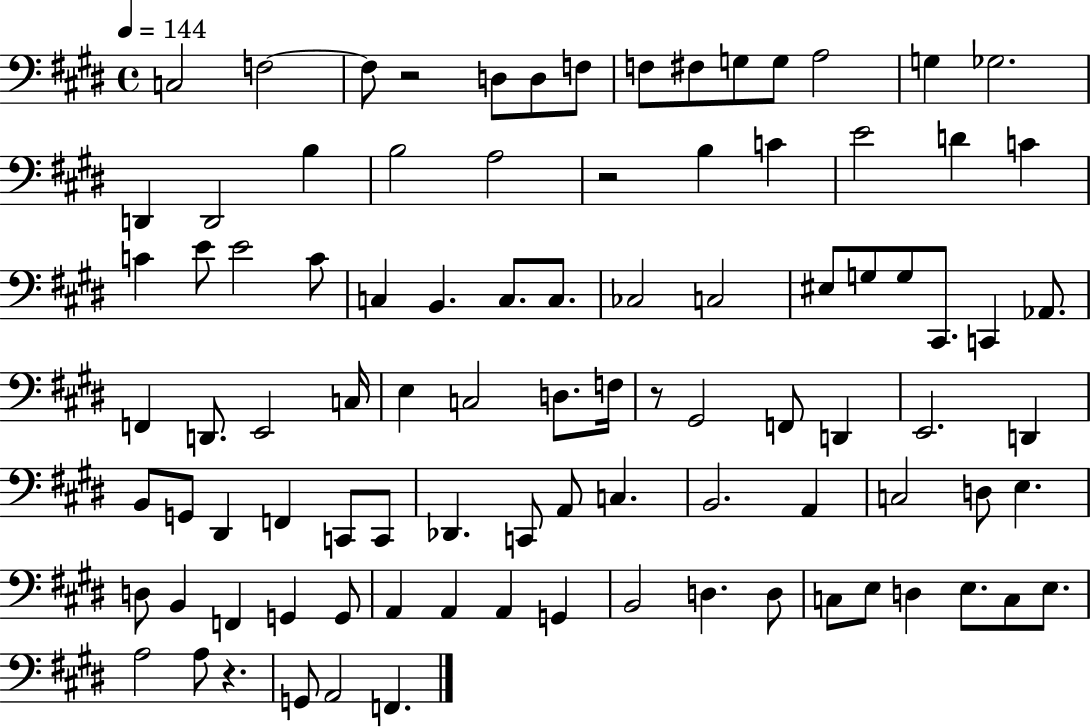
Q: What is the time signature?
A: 4/4